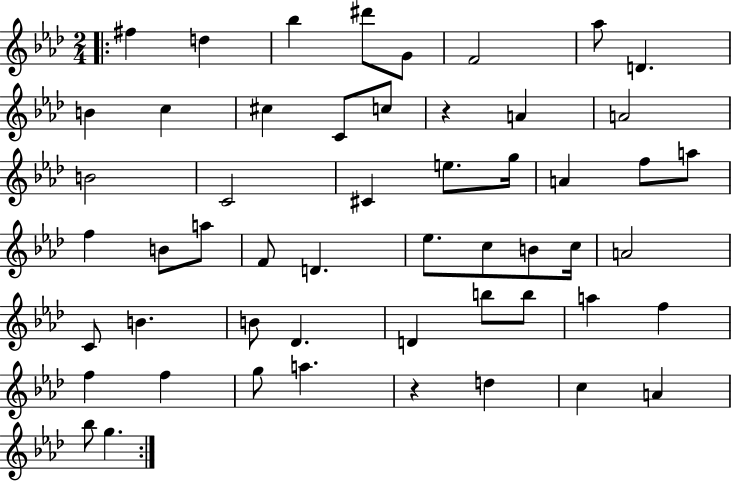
F#5/q D5/q Bb5/q D#6/e G4/e F4/h Ab5/e D4/q. B4/q C5/q C#5/q C4/e C5/e R/q A4/q A4/h B4/h C4/h C#4/q E5/e. G5/s A4/q F5/e A5/e F5/q B4/e A5/e F4/e D4/q. Eb5/e. C5/e B4/e C5/s A4/h C4/e B4/q. B4/e Db4/q. D4/q B5/e B5/e A5/q F5/q F5/q F5/q G5/e A5/q. R/q D5/q C5/q A4/q Bb5/e G5/q.